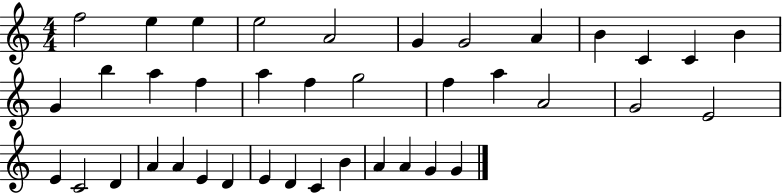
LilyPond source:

{
  \clef treble
  \numericTimeSignature
  \time 4/4
  \key c \major
  f''2 e''4 e''4 | e''2 a'2 | g'4 g'2 a'4 | b'4 c'4 c'4 b'4 | \break g'4 b''4 a''4 f''4 | a''4 f''4 g''2 | f''4 a''4 a'2 | g'2 e'2 | \break e'4 c'2 d'4 | a'4 a'4 e'4 d'4 | e'4 d'4 c'4 b'4 | a'4 a'4 g'4 g'4 | \break \bar "|."
}